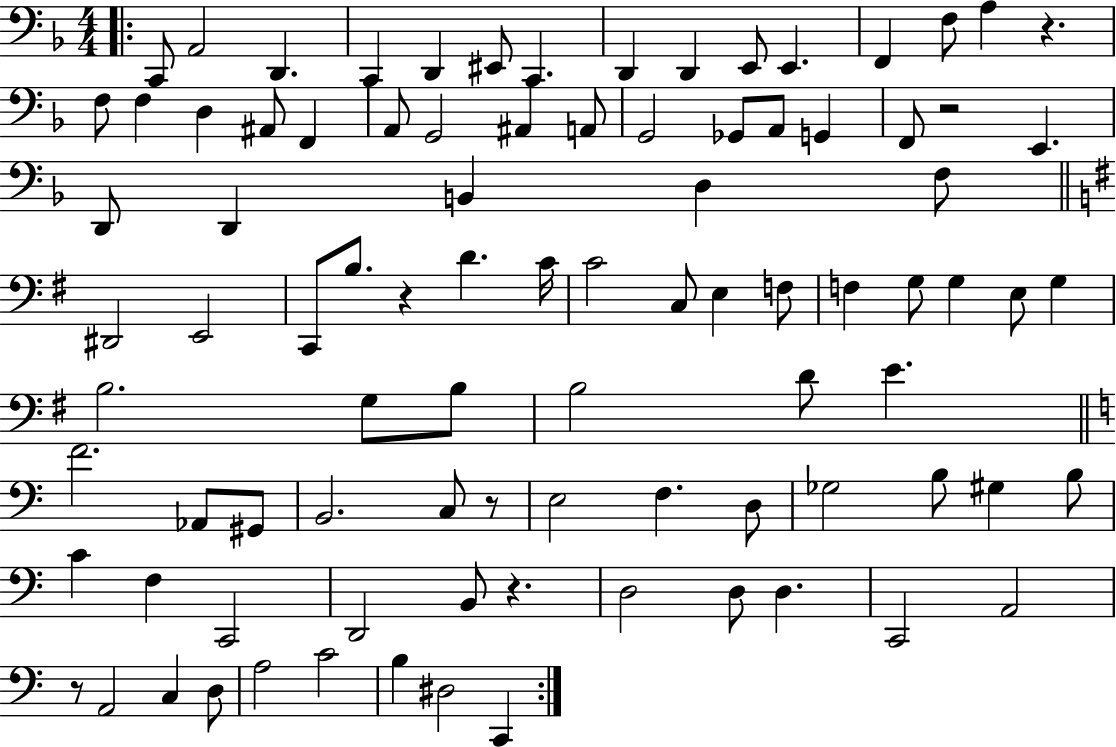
X:1
T:
M:4/4
L:1/8
K:F clef=bass
|: C,, A,,4 D,,3 | C,,2 D,,2 ^E,, C,,3 | D,,2 D,,2 E,, E,,3 | F,,2 F, A,2 z3 |
F, F,2 D,2 ^A,, F,,2 | A,, G,,4 ^A,,2 =A,, | G,,4 _G,, A,, =G,,2 | F,, z4 E,,3 |
D,, D,,2 =B,,2 D,2 F, ||
K:G clef=bass
^D,,4 E,,4 | C,, B,3/2 z2 D3 C/2 | C4 C, E,2 =F, | =F,2 G, G,2 E, G,2 |
B,6 G, B, | B,4 D E3 ||
K:Am clef=bass
F6 _A,, ^G,, | B,,6 C, z | E,4 F,3 D, | _G,4 B, ^G,2 B, |
C2 F,2 C,,4 | D,,4 B,, z3 | D,4 D, D,3 | C,,4 A,,4 |
z A,,4 C,2 D, | A,4 C4 | B,2 ^D,4 C,,2 :|